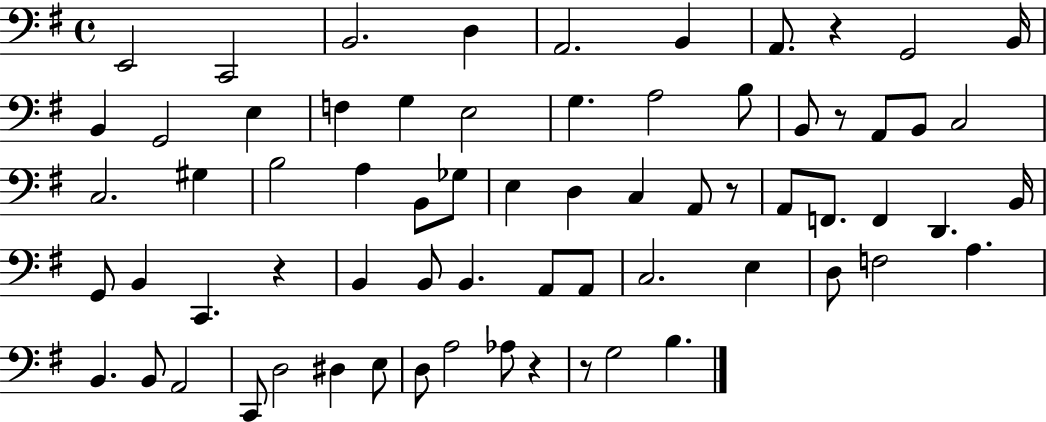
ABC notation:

X:1
T:
M:C
L:1/8
K:G clef=bass
E,,4 C,,4 | B,,6 D,2 | A,,6 B,,2 | A,,3/2 z2 G,,4 B,,/2 |
B,,2 G,,4 E,2 | =F,2 G,2 E,4 | G,3 A,4 B, | B,, z A,, B,, C,4 |
C,6 ^G,2 | B,4 A,2 B,, _G, | E,2 D,2 C,2 A,, z | A,, =F,,3/2 =F,,2 D,,3 B,,/2 |
G,, B,,2 C,,3 z2 | B,,2 B,, B,,3 A,, A,, | C,6 E,2 | D, =F,4 A,3 |
B,,3 B,, A,,4 | C,, D,4 ^D,2 E, | D, A,4 _A, z2 | z G,4 B,3 |]